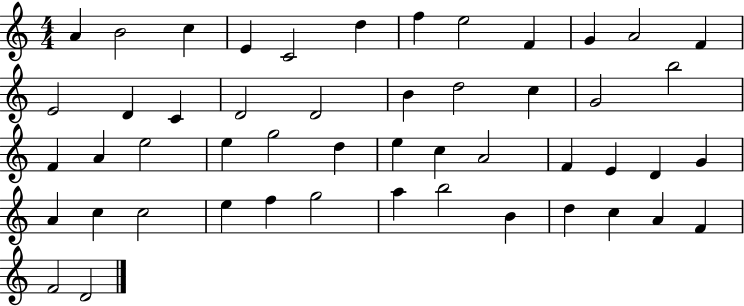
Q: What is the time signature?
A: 4/4